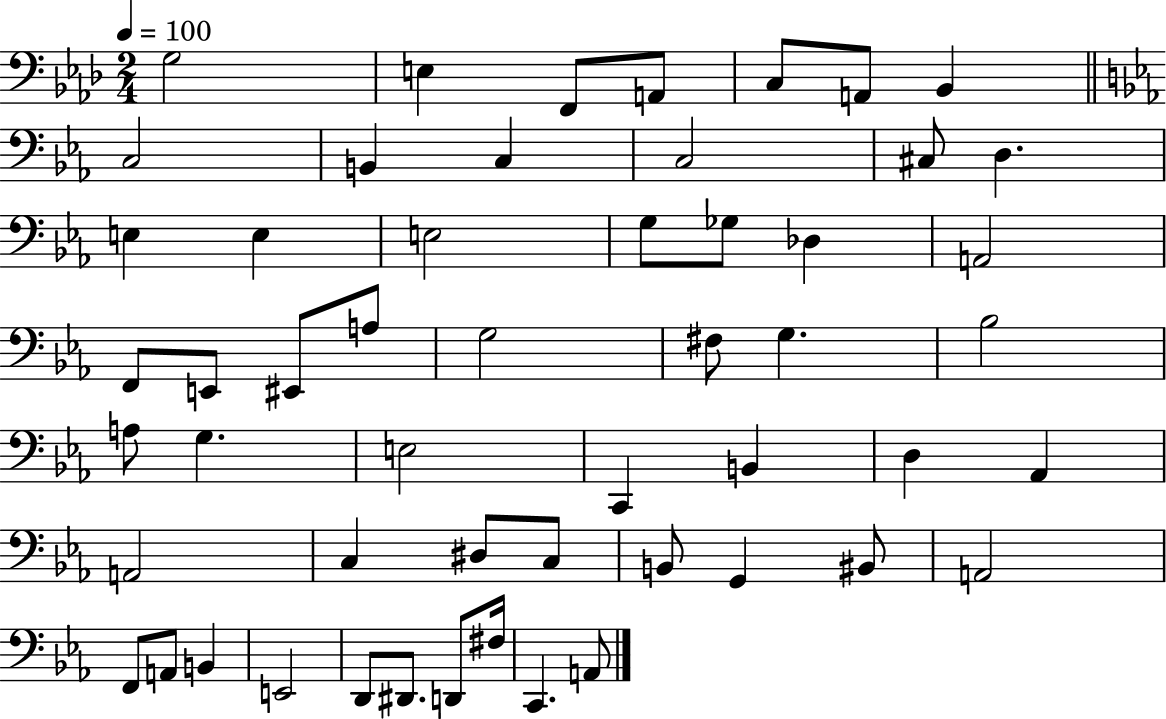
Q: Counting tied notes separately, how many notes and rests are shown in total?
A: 53